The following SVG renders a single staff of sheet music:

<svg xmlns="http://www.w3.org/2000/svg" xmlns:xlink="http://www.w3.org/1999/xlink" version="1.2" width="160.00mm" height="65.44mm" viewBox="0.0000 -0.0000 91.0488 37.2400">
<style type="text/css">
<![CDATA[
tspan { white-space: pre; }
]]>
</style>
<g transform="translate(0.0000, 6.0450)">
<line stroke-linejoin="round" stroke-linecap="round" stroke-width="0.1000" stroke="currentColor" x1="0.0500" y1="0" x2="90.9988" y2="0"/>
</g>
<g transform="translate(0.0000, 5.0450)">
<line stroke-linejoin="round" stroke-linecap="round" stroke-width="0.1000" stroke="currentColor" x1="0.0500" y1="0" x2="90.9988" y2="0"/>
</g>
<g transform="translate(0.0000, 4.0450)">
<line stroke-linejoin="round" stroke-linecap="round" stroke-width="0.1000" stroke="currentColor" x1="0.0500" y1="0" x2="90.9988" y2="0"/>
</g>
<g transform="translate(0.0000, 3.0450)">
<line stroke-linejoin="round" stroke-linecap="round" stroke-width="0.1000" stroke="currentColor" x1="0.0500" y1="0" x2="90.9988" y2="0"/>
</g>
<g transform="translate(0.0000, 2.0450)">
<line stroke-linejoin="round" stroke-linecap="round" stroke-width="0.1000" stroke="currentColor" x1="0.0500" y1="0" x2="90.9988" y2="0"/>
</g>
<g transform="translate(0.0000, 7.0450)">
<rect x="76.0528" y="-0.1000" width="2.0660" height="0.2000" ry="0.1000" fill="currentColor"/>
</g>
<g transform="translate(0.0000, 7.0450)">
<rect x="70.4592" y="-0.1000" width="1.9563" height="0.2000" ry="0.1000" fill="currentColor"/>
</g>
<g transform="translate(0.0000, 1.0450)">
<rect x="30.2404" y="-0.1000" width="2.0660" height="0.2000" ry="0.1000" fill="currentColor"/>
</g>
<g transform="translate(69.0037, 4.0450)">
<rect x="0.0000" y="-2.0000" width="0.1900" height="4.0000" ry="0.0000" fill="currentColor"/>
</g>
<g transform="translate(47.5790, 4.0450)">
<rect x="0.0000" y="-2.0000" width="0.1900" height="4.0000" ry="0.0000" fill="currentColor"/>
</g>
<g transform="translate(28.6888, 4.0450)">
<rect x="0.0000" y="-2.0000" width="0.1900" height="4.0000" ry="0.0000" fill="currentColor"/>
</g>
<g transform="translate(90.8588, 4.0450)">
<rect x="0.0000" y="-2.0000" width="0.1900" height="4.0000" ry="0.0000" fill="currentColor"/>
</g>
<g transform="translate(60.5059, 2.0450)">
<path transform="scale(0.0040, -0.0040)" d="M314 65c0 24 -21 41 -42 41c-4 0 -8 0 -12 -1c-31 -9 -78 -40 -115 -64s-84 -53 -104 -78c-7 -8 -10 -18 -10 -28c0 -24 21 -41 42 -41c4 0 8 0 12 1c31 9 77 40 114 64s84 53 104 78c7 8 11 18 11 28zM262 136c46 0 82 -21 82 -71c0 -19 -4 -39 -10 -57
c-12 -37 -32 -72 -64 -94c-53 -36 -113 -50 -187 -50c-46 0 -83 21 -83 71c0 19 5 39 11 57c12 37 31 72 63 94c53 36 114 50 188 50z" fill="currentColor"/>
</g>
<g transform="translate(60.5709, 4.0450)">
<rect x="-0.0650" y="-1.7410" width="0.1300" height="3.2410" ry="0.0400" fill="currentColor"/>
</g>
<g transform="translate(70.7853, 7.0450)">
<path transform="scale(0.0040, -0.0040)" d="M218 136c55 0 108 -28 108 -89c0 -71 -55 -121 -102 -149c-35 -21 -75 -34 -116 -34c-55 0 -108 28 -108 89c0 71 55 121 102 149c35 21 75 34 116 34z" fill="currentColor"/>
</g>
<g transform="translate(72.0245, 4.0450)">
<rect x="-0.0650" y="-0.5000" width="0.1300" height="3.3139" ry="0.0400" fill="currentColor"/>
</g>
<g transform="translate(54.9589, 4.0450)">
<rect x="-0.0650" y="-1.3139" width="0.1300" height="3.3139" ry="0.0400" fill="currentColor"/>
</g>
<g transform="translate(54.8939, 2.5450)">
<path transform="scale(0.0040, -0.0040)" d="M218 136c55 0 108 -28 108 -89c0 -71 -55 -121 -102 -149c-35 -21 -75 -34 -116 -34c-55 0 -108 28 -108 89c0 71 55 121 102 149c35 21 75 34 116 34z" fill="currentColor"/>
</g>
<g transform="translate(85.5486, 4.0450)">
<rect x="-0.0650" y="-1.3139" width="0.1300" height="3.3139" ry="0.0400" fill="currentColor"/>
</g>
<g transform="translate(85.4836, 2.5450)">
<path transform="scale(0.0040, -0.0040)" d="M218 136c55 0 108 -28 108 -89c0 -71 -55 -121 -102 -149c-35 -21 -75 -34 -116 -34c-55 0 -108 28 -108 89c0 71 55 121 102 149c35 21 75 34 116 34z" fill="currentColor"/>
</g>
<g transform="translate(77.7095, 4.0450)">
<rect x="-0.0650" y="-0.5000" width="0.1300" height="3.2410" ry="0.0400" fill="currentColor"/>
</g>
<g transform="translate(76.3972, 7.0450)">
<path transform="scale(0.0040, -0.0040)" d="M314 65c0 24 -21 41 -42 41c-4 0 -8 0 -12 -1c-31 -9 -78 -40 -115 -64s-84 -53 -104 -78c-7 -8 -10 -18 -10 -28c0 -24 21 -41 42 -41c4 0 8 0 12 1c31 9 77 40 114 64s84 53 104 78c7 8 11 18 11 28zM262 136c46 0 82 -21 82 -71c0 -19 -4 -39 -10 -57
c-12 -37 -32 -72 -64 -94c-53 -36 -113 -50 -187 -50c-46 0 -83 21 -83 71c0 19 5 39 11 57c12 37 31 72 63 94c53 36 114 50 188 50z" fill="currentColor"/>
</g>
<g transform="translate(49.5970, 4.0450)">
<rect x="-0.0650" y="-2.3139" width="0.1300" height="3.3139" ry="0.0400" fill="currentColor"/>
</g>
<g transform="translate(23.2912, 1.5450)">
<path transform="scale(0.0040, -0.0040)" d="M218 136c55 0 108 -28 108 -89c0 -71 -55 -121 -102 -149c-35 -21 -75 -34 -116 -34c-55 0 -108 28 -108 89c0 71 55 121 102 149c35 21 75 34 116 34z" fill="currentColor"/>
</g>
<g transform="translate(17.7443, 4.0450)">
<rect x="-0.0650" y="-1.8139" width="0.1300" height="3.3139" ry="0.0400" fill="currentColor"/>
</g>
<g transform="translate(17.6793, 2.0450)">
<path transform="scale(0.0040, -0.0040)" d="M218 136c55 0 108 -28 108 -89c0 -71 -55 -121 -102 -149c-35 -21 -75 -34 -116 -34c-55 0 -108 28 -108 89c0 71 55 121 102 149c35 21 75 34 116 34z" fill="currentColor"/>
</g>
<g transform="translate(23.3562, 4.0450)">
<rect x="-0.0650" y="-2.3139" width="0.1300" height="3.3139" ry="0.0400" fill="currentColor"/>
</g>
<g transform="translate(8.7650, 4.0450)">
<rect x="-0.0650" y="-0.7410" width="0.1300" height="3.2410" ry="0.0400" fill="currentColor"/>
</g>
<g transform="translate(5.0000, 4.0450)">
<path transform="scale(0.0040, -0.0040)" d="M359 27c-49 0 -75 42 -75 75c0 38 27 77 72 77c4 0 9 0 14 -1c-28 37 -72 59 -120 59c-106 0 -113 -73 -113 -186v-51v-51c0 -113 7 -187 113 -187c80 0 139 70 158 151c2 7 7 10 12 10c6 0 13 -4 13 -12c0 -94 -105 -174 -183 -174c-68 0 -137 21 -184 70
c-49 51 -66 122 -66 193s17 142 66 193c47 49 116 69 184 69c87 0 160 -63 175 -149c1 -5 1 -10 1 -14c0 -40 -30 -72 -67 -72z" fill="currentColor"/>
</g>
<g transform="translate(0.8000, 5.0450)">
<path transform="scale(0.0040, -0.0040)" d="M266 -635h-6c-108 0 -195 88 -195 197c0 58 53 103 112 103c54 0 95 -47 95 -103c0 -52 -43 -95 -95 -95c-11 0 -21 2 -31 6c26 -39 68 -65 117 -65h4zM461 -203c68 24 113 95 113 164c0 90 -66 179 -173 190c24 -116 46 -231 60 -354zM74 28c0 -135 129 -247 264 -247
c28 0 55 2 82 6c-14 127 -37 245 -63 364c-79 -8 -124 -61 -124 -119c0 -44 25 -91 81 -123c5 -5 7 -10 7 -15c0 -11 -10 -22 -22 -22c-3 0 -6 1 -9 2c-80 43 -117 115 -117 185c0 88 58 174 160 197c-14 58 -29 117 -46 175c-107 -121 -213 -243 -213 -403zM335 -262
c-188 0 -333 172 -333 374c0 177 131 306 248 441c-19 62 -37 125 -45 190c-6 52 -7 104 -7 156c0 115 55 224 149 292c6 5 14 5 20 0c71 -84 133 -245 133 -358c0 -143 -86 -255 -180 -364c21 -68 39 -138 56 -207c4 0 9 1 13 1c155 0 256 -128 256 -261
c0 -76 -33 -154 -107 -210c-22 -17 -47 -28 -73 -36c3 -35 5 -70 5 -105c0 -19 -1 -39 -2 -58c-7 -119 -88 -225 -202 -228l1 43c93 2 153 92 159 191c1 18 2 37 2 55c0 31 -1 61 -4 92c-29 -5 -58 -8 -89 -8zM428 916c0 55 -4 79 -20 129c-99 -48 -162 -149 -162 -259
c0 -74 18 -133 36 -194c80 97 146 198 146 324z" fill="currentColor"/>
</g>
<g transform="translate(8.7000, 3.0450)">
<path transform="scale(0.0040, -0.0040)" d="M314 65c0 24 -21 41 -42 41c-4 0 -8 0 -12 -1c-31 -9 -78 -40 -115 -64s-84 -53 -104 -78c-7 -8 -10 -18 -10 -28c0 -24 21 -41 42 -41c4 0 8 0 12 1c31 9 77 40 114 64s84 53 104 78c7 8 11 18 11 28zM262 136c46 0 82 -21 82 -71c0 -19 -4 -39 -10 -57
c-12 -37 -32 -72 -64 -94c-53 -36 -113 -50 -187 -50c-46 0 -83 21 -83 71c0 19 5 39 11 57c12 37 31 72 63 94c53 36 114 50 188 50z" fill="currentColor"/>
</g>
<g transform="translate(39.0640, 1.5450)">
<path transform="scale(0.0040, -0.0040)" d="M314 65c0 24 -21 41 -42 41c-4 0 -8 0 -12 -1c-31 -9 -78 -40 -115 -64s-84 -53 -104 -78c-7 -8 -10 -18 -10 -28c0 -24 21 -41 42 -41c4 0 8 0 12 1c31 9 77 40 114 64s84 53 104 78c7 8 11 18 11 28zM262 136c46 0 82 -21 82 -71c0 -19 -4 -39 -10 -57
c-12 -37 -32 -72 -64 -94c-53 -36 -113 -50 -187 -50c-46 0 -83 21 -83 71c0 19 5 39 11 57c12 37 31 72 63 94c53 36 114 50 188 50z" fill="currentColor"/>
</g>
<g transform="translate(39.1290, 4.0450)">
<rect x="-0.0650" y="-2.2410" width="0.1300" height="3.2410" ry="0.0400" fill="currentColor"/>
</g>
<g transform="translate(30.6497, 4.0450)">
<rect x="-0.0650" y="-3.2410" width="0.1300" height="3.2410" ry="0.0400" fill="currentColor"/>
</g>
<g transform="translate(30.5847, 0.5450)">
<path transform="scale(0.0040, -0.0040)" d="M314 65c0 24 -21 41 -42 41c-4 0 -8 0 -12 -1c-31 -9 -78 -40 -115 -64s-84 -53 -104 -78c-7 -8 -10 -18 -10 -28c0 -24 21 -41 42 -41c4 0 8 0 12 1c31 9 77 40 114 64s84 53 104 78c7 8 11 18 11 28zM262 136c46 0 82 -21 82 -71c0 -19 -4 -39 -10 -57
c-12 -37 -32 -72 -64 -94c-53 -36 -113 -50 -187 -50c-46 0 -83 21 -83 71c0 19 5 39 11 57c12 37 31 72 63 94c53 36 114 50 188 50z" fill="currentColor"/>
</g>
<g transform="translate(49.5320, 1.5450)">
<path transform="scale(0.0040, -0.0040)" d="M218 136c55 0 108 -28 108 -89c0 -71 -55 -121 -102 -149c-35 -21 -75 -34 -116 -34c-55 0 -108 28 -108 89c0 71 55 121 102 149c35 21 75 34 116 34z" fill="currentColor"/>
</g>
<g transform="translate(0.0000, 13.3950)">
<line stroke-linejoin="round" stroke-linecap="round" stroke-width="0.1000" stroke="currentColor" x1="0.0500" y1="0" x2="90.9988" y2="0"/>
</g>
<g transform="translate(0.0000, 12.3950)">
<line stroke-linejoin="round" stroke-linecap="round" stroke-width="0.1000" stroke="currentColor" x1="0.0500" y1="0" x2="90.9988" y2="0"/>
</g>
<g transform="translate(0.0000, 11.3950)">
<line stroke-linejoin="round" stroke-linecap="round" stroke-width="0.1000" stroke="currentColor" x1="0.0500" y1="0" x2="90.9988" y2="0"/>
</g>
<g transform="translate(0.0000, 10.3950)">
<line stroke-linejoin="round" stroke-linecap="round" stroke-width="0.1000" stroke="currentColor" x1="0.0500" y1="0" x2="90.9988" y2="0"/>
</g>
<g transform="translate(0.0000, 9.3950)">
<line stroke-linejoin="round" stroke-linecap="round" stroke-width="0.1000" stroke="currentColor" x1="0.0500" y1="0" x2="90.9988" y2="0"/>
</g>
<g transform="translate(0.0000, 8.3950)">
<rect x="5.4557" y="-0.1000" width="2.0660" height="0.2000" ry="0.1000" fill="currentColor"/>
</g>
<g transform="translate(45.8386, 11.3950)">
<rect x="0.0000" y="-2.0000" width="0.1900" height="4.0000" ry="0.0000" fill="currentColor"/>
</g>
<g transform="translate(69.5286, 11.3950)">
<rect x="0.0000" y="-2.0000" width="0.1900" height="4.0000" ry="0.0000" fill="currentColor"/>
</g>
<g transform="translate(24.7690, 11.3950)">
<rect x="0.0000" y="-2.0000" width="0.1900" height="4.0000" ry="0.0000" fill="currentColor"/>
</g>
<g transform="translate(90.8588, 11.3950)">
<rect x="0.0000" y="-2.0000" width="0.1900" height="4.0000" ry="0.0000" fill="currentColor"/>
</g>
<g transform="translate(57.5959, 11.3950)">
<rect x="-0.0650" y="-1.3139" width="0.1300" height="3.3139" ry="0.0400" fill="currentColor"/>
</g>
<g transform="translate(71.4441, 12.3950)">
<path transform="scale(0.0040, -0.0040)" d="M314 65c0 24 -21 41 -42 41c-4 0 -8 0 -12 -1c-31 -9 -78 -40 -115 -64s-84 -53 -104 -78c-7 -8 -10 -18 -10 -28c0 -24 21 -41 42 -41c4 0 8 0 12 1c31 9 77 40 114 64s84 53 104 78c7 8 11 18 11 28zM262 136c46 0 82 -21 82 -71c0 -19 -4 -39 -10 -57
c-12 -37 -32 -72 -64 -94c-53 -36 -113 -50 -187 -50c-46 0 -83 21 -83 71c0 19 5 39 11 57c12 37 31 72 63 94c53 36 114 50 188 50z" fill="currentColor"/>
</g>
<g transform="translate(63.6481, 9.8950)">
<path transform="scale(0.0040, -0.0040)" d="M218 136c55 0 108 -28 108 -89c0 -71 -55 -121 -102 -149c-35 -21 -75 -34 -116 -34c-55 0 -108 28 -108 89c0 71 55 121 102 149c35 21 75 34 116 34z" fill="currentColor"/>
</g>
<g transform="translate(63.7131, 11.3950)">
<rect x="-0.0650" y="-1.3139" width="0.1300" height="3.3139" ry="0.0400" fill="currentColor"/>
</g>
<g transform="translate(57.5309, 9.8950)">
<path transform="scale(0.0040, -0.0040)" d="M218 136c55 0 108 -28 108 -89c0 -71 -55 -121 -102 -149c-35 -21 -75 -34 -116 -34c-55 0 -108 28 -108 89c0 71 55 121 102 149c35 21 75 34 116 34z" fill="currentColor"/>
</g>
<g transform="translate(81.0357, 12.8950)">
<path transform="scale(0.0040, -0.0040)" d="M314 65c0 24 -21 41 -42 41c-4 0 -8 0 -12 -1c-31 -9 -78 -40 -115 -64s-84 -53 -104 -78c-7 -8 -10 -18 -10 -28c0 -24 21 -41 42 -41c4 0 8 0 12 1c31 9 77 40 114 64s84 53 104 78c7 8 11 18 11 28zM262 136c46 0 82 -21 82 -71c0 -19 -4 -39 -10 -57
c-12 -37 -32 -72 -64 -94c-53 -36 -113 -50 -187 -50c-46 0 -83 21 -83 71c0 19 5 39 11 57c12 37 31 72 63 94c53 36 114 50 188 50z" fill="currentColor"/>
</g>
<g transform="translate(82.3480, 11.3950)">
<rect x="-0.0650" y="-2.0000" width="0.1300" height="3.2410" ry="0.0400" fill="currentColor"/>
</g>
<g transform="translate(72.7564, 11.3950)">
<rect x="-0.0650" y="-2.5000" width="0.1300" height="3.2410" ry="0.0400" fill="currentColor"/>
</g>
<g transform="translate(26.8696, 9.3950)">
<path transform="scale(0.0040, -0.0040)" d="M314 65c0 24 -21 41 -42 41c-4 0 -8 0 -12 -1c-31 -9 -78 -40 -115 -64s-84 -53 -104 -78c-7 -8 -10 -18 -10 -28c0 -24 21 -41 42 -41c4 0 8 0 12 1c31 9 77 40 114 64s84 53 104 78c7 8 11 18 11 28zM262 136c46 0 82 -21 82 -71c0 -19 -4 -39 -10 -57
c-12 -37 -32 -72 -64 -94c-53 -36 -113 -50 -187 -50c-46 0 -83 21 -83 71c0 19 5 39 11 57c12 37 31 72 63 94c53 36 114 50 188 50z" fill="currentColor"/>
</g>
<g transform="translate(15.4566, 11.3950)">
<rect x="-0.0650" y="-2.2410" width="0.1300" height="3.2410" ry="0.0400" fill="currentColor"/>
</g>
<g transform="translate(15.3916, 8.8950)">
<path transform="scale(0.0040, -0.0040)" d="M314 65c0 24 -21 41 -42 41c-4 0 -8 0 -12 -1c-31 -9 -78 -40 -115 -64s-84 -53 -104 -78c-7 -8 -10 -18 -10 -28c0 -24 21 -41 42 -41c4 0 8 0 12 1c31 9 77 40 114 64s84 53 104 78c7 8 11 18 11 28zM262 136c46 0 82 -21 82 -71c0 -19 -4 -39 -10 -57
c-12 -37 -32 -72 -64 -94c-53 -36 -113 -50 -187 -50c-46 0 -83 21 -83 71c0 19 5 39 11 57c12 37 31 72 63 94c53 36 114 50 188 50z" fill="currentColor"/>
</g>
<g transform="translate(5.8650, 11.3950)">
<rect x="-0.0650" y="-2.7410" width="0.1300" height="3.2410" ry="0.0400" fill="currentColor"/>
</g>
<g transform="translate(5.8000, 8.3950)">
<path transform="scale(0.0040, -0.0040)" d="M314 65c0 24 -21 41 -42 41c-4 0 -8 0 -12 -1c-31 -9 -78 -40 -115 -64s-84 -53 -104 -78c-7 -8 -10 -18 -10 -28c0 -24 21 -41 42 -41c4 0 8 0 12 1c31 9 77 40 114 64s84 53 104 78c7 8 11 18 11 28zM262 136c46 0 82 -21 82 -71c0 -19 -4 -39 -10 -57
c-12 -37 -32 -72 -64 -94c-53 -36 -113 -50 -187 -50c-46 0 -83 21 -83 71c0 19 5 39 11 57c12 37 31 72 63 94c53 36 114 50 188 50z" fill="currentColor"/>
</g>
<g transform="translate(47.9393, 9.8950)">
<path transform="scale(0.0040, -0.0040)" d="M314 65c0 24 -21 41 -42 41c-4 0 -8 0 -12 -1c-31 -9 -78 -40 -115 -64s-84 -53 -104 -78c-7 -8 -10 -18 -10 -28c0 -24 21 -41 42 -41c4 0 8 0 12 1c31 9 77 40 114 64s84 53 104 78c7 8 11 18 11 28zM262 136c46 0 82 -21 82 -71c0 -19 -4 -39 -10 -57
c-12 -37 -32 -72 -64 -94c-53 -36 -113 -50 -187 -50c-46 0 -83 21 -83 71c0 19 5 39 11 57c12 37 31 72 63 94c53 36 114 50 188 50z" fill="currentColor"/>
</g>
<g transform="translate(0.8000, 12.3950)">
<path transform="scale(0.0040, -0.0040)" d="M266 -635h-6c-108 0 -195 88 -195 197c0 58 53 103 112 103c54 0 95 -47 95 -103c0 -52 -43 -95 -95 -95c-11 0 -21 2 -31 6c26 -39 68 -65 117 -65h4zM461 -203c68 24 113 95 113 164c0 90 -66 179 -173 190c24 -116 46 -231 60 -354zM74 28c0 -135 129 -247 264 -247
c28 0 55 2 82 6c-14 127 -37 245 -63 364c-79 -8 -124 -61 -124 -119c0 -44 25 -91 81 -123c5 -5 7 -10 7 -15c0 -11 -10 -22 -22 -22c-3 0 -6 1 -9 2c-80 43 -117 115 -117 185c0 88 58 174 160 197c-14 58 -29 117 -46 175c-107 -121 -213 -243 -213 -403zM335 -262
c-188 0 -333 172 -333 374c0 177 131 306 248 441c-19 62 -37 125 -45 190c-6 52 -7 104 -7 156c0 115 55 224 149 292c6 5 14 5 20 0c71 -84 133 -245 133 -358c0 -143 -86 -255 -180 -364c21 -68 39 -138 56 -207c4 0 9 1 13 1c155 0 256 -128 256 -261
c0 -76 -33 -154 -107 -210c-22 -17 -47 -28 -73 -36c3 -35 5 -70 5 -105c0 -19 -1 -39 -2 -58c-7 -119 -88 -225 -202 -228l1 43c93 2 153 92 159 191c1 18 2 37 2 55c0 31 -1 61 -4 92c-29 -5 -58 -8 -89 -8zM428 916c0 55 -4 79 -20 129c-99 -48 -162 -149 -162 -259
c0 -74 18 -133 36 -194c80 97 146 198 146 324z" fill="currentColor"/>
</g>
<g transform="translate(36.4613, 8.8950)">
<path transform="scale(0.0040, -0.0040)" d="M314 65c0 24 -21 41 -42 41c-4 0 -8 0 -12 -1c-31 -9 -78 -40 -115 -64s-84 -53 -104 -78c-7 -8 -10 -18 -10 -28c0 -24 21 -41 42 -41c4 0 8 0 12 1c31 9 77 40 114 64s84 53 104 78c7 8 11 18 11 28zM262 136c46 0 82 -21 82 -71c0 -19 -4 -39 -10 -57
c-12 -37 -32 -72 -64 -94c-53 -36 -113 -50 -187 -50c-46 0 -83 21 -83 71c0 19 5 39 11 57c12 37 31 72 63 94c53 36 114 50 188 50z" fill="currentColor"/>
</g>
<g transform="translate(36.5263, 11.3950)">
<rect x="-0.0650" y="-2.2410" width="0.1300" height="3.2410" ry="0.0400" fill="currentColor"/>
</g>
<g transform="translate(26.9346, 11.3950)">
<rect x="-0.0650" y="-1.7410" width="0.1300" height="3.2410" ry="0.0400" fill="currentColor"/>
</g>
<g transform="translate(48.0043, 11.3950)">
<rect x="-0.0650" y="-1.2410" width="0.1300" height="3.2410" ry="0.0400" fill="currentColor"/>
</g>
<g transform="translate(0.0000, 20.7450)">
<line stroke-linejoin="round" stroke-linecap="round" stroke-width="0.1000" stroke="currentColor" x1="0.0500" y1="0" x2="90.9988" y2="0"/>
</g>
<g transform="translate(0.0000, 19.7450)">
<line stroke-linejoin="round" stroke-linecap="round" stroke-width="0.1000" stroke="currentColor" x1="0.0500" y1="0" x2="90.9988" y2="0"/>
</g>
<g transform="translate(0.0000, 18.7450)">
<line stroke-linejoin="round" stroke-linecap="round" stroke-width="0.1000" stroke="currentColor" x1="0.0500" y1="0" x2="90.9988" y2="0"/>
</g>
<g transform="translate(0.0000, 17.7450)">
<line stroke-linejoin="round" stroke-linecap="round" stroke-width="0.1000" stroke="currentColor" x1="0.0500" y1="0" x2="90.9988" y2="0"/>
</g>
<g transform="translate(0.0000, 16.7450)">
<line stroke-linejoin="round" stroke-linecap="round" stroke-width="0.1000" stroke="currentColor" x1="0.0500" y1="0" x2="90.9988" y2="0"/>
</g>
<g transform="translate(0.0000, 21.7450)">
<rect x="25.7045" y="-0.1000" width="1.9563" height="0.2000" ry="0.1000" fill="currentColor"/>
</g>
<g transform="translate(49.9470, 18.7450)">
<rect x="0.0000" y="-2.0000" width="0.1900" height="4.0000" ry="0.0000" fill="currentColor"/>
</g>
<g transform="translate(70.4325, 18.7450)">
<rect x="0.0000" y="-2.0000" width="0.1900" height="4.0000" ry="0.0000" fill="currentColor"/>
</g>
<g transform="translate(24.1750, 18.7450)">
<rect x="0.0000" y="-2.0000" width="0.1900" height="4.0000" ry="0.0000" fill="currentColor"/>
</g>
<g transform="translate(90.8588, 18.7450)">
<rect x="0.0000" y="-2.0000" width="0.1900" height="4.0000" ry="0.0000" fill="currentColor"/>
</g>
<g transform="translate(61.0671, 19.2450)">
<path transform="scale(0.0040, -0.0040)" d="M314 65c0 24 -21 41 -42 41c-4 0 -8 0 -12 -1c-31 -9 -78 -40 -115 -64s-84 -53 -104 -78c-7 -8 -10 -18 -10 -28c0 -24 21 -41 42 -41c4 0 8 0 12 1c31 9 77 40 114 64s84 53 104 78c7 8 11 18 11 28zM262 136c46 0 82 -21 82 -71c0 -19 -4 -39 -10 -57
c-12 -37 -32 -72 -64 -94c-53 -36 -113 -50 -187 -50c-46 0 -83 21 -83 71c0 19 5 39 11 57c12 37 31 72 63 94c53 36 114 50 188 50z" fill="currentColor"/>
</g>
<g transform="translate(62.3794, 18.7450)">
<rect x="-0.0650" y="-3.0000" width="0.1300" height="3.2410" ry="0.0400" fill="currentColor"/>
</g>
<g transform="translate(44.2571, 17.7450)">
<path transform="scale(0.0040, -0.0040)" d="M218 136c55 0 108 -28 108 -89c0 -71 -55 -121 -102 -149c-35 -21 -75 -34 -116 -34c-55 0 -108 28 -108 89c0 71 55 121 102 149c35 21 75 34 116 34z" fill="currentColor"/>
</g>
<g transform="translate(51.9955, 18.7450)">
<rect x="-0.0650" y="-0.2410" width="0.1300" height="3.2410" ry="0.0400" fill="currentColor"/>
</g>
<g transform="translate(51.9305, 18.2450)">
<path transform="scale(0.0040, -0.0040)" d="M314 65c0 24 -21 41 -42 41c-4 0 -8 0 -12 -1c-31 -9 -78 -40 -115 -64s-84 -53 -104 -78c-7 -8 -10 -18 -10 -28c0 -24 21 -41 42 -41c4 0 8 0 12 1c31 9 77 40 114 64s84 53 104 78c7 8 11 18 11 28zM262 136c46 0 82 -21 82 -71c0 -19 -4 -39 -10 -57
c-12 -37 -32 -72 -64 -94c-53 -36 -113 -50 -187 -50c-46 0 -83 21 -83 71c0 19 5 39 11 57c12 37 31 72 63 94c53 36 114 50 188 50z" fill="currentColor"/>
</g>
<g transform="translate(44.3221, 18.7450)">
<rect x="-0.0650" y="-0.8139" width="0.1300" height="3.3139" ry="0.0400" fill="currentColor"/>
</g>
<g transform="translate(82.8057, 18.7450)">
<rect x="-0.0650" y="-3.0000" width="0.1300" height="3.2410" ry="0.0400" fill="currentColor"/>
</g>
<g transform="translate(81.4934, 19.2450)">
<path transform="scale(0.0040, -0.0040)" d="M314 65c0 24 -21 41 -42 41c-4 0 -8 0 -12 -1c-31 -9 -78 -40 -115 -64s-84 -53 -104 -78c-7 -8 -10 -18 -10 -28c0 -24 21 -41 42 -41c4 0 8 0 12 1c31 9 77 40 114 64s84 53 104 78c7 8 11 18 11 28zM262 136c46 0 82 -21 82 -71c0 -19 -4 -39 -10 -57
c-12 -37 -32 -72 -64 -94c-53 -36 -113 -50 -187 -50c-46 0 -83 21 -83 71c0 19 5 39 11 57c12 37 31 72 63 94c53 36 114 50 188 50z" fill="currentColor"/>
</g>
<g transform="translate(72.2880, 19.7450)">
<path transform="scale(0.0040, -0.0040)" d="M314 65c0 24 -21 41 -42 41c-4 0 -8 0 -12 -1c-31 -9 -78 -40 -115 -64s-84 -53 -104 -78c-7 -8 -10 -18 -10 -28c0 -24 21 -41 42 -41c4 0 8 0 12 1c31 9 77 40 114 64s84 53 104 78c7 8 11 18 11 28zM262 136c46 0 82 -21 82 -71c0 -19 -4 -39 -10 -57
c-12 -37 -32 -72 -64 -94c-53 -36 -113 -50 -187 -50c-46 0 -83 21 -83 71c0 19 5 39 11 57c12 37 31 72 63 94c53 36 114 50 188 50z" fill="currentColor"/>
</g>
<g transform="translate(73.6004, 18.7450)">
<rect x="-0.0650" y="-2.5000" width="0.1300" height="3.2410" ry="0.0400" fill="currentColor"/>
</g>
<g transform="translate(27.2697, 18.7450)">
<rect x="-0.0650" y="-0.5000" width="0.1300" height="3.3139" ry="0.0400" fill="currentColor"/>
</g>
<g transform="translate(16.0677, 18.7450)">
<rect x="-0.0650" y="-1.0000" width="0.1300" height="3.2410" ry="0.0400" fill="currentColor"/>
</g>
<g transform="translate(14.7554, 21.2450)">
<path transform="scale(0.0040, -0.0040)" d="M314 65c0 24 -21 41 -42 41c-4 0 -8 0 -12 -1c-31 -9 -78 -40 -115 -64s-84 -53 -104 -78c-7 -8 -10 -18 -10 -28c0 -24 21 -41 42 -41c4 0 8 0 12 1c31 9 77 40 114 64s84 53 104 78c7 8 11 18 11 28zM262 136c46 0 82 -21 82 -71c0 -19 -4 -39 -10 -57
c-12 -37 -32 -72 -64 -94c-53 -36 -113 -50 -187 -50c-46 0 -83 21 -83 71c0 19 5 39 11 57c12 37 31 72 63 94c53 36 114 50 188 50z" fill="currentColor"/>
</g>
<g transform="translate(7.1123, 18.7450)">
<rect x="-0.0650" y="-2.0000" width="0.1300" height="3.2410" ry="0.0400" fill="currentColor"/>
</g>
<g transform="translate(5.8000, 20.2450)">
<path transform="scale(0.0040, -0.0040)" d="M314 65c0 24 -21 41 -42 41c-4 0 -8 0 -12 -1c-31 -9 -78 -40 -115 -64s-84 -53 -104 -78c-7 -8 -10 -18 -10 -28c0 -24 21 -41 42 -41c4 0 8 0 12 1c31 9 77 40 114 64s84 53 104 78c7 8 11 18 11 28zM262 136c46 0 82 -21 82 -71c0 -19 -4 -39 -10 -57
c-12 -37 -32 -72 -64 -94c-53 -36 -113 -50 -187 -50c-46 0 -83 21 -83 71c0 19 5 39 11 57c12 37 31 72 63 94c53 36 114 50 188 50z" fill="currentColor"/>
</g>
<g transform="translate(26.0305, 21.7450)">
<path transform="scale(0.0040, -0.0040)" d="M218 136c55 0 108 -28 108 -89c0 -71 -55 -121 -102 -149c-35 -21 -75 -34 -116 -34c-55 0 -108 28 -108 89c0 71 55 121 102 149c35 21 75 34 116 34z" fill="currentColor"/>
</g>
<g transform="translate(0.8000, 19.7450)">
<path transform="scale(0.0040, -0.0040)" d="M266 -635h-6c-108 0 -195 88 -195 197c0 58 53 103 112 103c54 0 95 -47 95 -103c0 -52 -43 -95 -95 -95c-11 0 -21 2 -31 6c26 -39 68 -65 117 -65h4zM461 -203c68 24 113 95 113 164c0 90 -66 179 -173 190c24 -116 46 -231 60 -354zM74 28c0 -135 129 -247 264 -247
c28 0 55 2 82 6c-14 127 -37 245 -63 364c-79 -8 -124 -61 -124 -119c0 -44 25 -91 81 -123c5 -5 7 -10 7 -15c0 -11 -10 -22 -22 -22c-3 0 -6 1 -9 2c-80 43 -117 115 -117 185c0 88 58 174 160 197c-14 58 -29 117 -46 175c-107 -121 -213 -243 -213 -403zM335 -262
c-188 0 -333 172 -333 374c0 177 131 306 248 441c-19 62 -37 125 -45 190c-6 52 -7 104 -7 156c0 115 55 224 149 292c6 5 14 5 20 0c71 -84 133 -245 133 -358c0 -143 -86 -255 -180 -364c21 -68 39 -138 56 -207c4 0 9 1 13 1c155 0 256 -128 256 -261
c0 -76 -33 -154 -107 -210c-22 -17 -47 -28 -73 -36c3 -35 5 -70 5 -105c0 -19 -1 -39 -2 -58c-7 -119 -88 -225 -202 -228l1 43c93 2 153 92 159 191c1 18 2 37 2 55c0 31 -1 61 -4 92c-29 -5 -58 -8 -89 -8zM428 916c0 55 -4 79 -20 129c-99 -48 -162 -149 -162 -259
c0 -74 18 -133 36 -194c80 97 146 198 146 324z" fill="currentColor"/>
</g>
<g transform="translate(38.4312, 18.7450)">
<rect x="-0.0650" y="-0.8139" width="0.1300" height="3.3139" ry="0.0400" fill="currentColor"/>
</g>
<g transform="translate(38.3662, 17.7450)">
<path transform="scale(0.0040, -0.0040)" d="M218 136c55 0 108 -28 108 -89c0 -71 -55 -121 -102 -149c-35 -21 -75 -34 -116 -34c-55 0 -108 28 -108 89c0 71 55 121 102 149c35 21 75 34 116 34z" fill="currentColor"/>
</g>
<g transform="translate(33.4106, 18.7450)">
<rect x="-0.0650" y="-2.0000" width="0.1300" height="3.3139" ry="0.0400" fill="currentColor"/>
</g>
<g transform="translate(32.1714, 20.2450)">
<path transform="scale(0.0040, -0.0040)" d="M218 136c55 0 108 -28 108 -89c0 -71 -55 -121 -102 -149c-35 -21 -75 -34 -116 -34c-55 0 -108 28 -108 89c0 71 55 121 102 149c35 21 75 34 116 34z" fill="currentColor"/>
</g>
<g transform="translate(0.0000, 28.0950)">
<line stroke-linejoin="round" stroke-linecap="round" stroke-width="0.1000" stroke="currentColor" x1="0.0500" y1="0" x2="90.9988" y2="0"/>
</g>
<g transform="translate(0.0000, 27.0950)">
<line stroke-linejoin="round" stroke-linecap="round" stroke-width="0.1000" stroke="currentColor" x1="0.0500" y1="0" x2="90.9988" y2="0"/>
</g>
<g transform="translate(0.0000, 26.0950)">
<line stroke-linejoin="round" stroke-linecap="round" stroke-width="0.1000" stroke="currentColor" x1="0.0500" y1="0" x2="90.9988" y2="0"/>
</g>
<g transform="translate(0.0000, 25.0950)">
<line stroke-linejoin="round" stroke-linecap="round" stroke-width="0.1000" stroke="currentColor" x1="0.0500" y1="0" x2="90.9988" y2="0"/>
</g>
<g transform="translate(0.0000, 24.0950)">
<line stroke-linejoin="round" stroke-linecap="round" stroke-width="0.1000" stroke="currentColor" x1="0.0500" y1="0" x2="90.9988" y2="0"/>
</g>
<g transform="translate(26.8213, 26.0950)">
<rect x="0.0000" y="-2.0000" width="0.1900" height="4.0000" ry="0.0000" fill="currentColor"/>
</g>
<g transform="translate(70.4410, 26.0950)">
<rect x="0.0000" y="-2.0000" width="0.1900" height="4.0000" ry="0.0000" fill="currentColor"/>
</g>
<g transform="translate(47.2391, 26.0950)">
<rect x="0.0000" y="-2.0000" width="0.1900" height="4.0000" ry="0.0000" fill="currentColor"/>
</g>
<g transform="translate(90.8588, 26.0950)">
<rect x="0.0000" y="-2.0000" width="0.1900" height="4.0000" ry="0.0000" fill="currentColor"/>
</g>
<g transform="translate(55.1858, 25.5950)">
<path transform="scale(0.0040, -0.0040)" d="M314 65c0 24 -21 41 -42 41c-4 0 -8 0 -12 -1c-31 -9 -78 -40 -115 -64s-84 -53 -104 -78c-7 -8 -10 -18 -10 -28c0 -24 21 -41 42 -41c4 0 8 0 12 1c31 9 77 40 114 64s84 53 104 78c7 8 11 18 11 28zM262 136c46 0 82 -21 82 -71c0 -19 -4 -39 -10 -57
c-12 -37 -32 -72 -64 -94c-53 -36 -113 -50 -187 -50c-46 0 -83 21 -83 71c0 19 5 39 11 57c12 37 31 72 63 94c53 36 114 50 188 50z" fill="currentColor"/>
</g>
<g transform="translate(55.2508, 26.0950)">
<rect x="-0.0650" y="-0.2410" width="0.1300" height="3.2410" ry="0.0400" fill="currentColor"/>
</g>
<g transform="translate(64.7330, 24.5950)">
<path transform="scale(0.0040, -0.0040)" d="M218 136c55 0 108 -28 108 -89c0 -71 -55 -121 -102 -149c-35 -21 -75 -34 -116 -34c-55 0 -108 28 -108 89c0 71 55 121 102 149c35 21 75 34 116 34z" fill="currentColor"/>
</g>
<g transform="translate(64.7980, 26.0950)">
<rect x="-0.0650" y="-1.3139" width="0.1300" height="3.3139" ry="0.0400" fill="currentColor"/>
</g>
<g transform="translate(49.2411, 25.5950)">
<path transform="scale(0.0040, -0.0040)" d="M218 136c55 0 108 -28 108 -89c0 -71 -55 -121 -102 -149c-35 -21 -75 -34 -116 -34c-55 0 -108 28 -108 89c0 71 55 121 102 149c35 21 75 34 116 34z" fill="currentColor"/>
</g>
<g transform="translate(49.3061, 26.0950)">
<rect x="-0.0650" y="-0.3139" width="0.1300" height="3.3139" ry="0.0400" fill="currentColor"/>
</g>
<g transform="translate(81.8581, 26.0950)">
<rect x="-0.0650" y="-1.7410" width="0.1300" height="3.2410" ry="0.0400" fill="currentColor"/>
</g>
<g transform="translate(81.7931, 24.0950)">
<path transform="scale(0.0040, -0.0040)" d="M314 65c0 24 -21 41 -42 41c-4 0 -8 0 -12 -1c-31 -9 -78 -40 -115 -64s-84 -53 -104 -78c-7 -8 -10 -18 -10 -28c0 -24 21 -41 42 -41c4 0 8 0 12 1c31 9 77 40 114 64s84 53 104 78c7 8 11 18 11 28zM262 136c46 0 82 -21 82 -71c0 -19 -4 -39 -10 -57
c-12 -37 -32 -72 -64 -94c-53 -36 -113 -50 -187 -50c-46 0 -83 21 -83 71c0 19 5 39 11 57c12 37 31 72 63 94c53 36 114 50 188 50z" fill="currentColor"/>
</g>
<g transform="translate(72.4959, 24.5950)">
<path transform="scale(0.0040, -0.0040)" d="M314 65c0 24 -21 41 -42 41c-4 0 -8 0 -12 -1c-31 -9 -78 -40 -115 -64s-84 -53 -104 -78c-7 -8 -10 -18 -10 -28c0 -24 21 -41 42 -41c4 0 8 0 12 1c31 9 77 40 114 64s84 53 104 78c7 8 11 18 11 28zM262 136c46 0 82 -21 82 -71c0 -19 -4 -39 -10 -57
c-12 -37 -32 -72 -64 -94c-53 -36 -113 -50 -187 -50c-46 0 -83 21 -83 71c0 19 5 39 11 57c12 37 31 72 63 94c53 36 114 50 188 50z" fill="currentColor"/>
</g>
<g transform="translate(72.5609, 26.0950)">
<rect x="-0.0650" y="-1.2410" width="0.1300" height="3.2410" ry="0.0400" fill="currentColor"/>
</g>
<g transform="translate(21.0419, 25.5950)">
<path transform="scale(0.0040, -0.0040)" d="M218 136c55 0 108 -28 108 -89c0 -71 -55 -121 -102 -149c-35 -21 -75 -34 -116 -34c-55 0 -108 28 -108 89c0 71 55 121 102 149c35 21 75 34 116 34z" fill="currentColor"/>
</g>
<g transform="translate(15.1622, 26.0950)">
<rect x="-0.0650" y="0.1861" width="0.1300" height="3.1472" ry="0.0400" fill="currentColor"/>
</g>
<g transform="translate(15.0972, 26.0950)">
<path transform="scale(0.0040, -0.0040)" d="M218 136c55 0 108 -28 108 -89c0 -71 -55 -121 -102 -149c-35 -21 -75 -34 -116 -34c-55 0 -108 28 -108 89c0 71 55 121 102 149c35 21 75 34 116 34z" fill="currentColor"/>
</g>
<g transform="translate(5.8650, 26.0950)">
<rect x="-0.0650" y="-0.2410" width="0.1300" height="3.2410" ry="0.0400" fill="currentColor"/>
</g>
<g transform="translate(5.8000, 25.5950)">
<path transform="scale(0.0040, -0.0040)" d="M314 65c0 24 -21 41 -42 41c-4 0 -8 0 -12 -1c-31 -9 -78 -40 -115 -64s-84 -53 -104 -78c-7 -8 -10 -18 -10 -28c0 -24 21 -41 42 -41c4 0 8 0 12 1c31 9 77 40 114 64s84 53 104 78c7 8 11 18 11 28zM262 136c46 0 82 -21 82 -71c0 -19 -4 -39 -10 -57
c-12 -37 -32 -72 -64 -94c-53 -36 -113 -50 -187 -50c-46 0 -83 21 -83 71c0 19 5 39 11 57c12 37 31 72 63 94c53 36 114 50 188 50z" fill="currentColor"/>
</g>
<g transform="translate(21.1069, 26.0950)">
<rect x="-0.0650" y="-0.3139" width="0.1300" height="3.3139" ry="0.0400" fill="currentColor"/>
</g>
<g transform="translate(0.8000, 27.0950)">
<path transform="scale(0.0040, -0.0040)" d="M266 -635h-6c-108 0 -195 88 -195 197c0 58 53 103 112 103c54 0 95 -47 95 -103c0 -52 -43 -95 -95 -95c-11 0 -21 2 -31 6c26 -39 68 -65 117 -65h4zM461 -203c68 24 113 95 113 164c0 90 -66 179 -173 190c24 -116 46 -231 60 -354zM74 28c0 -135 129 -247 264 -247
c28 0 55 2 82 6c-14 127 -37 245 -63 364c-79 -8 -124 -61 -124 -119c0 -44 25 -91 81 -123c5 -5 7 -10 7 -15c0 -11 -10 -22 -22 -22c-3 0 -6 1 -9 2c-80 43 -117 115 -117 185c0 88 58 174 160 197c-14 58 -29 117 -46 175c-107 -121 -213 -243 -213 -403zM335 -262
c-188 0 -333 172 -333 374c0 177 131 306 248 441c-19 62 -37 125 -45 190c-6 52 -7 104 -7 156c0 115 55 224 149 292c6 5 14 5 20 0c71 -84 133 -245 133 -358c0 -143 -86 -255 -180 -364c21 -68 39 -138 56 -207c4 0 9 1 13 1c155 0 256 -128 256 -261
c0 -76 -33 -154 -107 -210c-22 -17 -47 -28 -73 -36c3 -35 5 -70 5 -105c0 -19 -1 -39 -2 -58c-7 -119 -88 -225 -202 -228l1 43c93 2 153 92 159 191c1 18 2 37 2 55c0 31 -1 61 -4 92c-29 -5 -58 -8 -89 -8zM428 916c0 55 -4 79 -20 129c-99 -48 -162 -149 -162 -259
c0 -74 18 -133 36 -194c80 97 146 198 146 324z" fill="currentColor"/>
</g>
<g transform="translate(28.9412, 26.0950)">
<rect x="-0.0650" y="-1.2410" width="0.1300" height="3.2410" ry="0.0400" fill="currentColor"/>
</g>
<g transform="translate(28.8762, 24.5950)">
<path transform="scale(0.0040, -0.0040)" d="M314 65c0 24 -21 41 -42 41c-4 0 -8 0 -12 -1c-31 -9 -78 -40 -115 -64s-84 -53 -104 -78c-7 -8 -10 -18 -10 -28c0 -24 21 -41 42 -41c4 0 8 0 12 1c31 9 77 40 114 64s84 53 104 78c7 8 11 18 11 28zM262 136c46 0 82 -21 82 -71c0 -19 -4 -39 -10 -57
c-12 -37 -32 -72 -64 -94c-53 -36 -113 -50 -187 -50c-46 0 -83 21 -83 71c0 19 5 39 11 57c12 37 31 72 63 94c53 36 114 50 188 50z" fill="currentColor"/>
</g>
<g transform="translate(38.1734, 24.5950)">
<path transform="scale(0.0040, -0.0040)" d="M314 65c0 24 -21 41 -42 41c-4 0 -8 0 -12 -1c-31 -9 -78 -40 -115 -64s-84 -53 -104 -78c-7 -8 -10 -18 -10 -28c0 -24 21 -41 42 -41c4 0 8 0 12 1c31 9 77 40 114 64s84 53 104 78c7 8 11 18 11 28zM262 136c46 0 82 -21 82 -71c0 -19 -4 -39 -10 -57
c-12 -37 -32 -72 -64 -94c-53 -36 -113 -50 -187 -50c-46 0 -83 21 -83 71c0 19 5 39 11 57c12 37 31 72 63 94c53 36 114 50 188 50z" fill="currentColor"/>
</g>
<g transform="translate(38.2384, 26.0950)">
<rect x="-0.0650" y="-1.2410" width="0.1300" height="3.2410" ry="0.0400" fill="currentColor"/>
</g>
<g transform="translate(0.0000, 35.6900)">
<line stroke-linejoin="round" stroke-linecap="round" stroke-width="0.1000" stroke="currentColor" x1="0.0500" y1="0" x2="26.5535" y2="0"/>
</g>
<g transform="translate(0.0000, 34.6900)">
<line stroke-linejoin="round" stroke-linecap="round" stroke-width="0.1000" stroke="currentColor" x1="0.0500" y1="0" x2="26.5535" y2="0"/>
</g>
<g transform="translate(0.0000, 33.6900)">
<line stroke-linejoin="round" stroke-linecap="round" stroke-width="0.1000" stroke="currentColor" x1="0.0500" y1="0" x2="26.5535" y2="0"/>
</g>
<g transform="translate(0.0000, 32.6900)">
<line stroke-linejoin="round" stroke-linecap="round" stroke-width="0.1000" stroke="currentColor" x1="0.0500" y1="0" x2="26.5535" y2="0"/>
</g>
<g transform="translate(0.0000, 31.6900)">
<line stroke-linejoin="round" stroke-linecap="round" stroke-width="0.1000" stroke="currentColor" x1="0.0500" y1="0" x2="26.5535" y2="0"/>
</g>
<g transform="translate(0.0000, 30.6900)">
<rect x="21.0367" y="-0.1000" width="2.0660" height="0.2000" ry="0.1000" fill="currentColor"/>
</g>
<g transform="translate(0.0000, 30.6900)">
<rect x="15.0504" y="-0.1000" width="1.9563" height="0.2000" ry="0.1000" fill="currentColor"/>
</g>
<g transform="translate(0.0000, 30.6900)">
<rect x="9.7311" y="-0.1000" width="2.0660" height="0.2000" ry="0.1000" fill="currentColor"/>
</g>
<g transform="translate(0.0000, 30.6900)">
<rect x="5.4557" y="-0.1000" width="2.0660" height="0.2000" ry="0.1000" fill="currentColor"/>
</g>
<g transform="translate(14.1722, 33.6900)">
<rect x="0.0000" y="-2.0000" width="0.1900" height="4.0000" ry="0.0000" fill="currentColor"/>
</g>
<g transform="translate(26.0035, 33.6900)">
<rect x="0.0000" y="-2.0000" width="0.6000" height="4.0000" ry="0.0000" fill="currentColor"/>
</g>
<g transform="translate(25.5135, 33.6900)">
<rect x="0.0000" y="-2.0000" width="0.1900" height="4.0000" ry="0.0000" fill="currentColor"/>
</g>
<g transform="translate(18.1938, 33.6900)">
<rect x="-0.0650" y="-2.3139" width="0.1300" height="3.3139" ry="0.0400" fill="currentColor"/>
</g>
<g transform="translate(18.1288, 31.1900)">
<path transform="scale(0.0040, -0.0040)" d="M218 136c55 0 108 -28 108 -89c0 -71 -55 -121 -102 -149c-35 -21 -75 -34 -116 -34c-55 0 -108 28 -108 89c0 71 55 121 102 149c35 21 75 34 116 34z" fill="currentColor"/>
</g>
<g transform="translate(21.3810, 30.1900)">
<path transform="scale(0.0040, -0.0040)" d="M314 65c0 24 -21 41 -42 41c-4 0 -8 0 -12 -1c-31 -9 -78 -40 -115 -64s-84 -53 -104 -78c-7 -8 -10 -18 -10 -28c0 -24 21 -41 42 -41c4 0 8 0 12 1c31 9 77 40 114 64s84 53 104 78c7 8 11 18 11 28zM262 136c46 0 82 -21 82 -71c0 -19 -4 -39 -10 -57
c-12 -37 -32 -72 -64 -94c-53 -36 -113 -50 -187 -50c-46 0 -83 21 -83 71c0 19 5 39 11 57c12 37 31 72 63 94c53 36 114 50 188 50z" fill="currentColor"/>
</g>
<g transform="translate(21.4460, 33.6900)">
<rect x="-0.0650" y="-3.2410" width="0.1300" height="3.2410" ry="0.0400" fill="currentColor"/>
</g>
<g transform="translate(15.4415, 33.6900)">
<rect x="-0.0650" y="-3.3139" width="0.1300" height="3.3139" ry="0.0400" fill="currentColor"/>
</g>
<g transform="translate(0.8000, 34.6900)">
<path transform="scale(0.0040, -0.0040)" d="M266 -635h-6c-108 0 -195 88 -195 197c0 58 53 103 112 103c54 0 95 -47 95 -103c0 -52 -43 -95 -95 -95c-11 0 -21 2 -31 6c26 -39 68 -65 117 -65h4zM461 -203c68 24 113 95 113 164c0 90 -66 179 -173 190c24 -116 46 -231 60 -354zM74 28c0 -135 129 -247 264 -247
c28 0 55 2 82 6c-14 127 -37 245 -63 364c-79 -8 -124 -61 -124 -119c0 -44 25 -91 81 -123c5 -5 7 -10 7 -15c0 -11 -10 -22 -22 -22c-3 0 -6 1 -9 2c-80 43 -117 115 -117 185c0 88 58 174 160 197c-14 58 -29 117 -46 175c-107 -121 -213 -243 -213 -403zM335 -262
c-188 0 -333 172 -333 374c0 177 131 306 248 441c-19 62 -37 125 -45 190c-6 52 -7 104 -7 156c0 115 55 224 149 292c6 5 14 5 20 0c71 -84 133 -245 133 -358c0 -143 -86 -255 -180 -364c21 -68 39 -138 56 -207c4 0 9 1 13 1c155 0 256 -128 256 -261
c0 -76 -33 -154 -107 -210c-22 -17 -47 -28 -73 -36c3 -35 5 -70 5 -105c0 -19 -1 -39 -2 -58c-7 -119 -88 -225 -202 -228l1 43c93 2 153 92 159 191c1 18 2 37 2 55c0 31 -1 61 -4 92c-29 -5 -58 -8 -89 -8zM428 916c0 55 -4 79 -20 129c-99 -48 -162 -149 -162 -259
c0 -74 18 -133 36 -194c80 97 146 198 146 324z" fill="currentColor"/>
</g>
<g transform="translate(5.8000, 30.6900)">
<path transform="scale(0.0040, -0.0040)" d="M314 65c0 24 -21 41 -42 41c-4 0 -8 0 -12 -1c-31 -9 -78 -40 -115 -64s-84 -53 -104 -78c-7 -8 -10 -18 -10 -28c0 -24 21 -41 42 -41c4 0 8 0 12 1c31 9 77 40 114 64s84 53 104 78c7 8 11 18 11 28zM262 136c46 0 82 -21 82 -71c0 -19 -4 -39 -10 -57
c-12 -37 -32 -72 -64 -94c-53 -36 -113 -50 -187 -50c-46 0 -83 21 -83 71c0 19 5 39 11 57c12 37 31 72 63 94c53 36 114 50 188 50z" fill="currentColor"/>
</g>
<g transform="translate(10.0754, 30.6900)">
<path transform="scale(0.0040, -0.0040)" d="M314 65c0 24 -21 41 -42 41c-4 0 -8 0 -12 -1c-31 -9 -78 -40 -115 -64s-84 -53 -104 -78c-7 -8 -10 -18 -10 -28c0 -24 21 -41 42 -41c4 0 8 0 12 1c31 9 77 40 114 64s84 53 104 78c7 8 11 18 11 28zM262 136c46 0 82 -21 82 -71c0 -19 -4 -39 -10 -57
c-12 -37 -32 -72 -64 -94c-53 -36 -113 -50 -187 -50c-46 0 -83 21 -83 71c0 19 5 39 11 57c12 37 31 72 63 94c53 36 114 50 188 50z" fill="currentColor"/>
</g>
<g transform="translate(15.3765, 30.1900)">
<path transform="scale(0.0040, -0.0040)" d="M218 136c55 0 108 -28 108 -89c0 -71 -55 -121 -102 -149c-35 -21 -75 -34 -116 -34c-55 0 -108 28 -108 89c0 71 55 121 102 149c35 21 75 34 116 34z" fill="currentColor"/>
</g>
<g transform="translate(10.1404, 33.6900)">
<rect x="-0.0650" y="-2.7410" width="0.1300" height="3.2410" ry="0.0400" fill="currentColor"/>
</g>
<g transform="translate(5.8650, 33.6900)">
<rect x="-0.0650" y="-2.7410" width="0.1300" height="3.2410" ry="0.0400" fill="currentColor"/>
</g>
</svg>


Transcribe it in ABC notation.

X:1
T:
M:C
L:1/8
K:C
d4 f2 g2 | b4 g4 | g2 e2 f4 | C2 C4 e2 |
a4 g4 | f4 g4 | e4 e2 e2 | G4 F4 |
F4 D4 | C2 F2 d2 d2 | c4 A4 | G4 A4 |
c4 B2 c2 | e4 e4 | c2 c4 e2 | e4 f4 |
a4 a4 | b2 g2 b4 |]